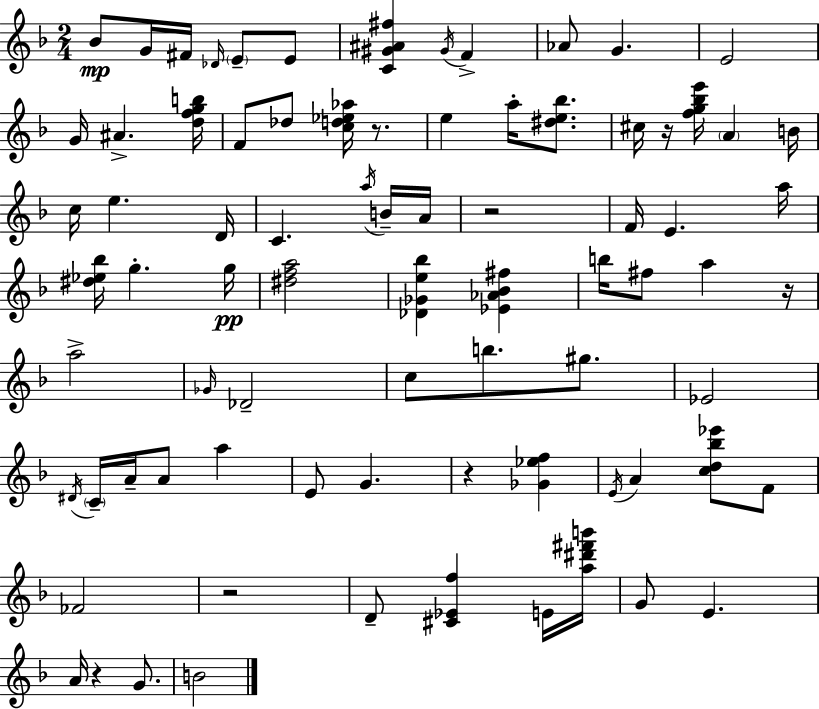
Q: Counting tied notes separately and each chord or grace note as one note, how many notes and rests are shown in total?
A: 80